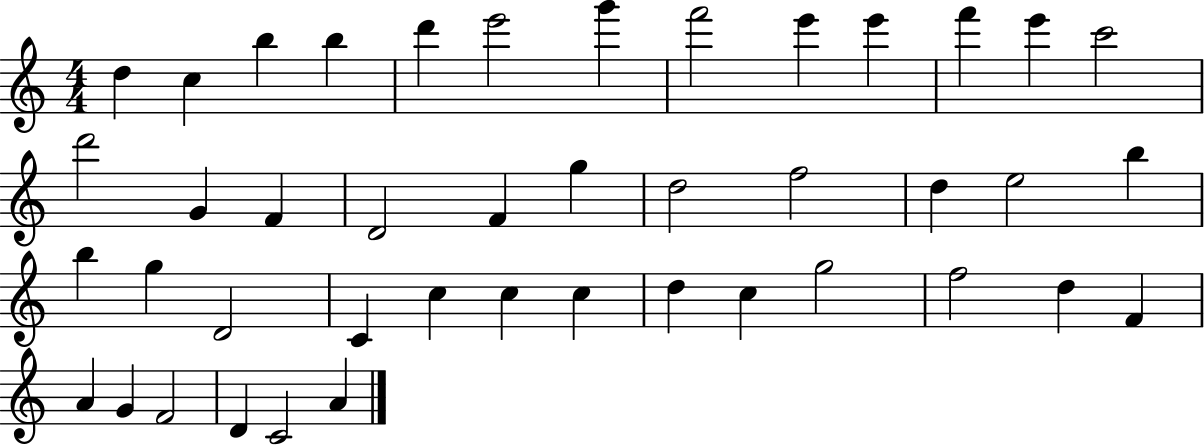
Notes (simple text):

D5/q C5/q B5/q B5/q D6/q E6/h G6/q F6/h E6/q E6/q F6/q E6/q C6/h D6/h G4/q F4/q D4/h F4/q G5/q D5/h F5/h D5/q E5/h B5/q B5/q G5/q D4/h C4/q C5/q C5/q C5/q D5/q C5/q G5/h F5/h D5/q F4/q A4/q G4/q F4/h D4/q C4/h A4/q